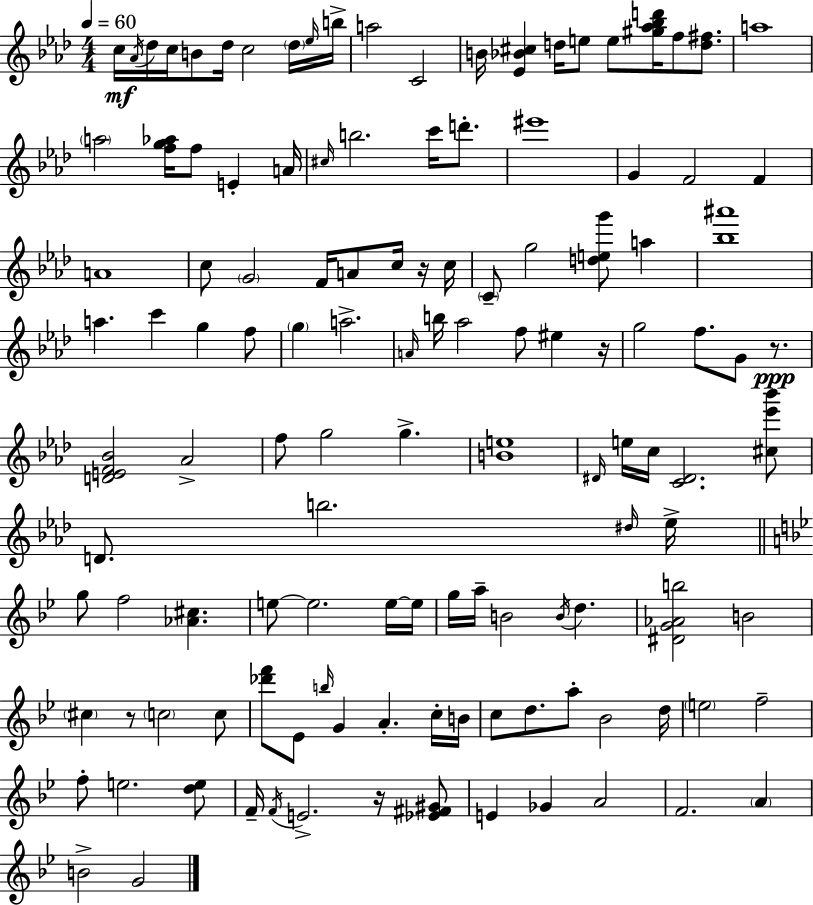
X:1
T:
M:4/4
L:1/8
Q:1/4=60
K:Fm
!mf!c/2 {/A/2} d/2 c/2 =B d/2 c4 d/2 {e/2} !accent!=b/2 | =a4 C4 | =B/2 [E_B^c]2 =d/2 =e =e [^ga_b=d']/2 f [=d^f]3/2 | =a8 |
=a4 [fg_a]/2 f .=E2 =A/2 | {^c/2} =b6 =c'/2 .=d'3/2 | ^e'8 | G2 F4 F2 |
=A8 | c G4 F/2 =A c/2 z/2 c/2 | !tenuto!C g4 [=d=eg'] =a2 | [b^a']8 |
=a3 c'2 g2 f | g2 !accent!=a6 | {=A/2} =b/2 _a4 f ^e2 z/2 | g4 f3/2 G !ppp!z3/2 |
[=D=EFB]4 !accent!A4 | f g4 !accent!g3 | [=B=e]8 | {^D/2} =e/2 c/2 [C^D]6 [^c_e'b'] |
=D3/2 =b6 {^d/2} !accent!e/2 ||
K:Bb
g f4 [_A^c]3 | =e- =e6 =e/2- =e/2 | g/2 !tenuto!a/2 =B4 {/=B/2} d3 | [^DG_A=b]4 =B4 |
^c2 z =c4 =c | [_d'f'] E {=b/2} G2 .A3 .c/2 =B/2 | c d3/2 .a B4 d/2 | =e4 !tenuto!f4 |
.f =e6 [d=e] | !tenuto!F/2 {/F/2} !accent!=E6 z/2 [_E^F^G] | =E2 _G2 A4 | F6 A2 |
!accent!=B4 G4 |]